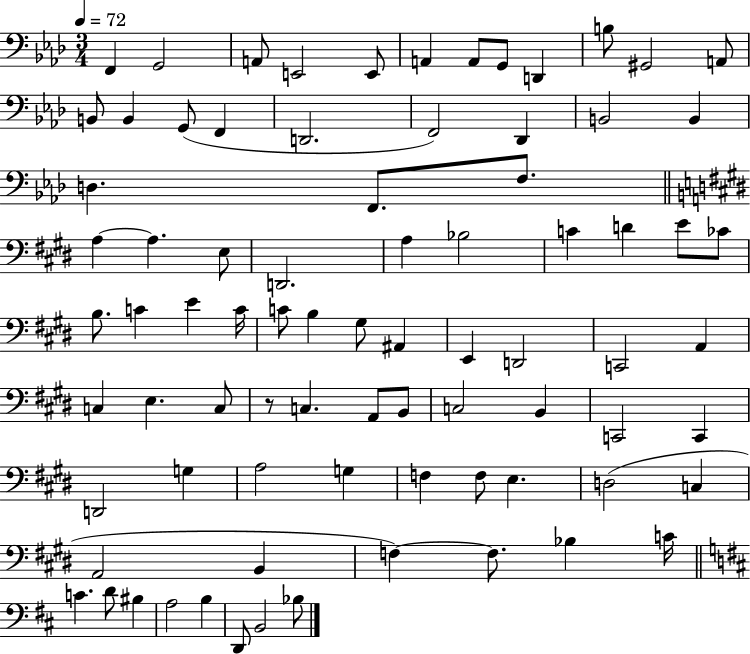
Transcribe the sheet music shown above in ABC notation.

X:1
T:
M:3/4
L:1/8
Q:1/4=72
K:Ab clef=bass
F,,2 G,,4 | =A,, =E,,4 =E,, | =A,,2 =A,, G,, =D,,2 | =B, ^G,,4 =A,, |
=B,, =B,,2 (G,, F,,2 | =D,,6 | F,,4) D,,2 | =B,,4 =B,,2 |
=D,3 F,,3/2 F,3/2 ||
K:E clef=bass
A,2- A,3 E, | =D,,6 | A,2 _B,4 | =C2 =D2 E _C |
B,3/2 =C2 E2 =C/2 | =C B,2 G, ^A,,2 | E,,2 =D,,4 | =C,,4 A,,2 |
=C,2 E,3 =C, | z =C,3 A,, B,, | =C,4 B,,2 | =C,,4 =C,,2 |
=D,,4 =G,2 | A,4 =G,2 | =F,2 =F, E,3 | (=D,4 =C,2 |
A,,4 B,,2 | =F,2-) =F,3/2 _B,2 =C/2 ||
K:D clef=bass
=C3 D ^B,2 | A,4 B,2 | D,, B,,4 _B, |]